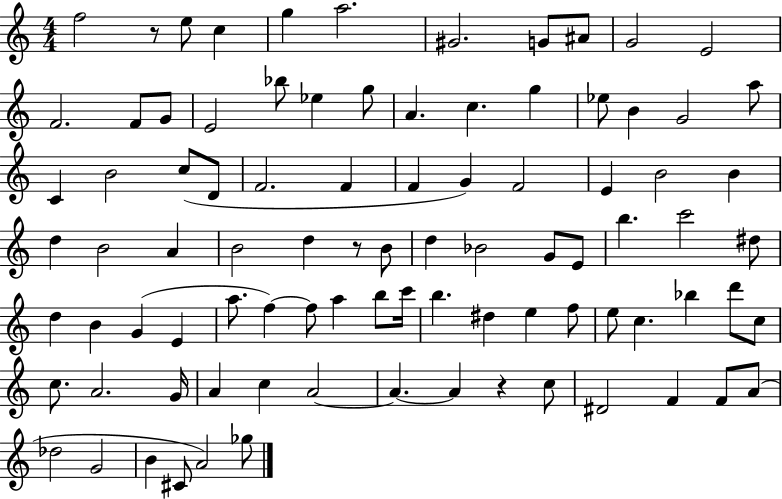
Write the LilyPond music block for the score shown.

{
  \clef treble
  \numericTimeSignature
  \time 4/4
  \key c \major
  f''2 r8 e''8 c''4 | g''4 a''2. | gis'2. g'8 ais'8 | g'2 e'2 | \break f'2. f'8 g'8 | e'2 bes''8 ees''4 g''8 | a'4. c''4. g''4 | ees''8 b'4 g'2 a''8 | \break c'4 b'2 c''8( d'8 | f'2. f'4 | f'4 g'4) f'2 | e'4 b'2 b'4 | \break d''4 b'2 a'4 | b'2 d''4 r8 b'8 | d''4 bes'2 g'8 e'8 | b''4. c'''2 dis''8 | \break d''4 b'4 g'4( e'4 | a''8. f''4~) f''8 a''4 b''8 c'''16 | b''4. dis''4 e''4 f''8 | e''8 c''4. bes''4 d'''8 c''8 | \break c''8. a'2. g'16 | a'4 c''4 a'2~ | a'4.~ a'4 r4 c''8 | dis'2 f'4 f'8 a'8( | \break des''2 g'2 | b'4 cis'8 a'2) ges''8 | \bar "|."
}